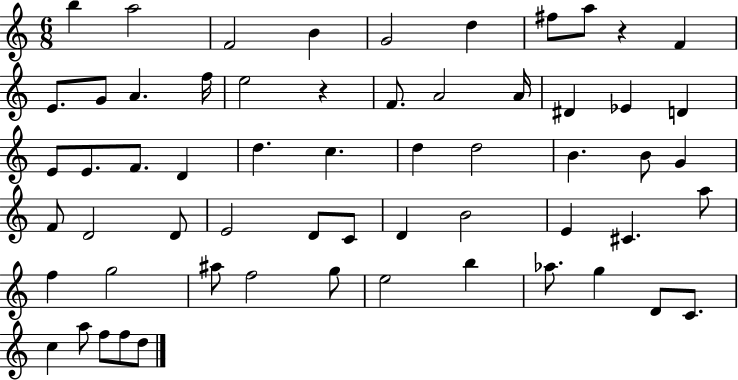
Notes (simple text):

B5/q A5/h F4/h B4/q G4/h D5/q F#5/e A5/e R/q F4/q E4/e. G4/e A4/q. F5/s E5/h R/q F4/e. A4/h A4/s D#4/q Eb4/q D4/q E4/e E4/e. F4/e. D4/q D5/q. C5/q. D5/q D5/h B4/q. B4/e G4/q F4/e D4/h D4/e E4/h D4/e C4/e D4/q B4/h E4/q C#4/q. A5/e F5/q G5/h A#5/e F5/h G5/e E5/h B5/q Ab5/e. G5/q D4/e C4/e. C5/q A5/e F5/e F5/e D5/e